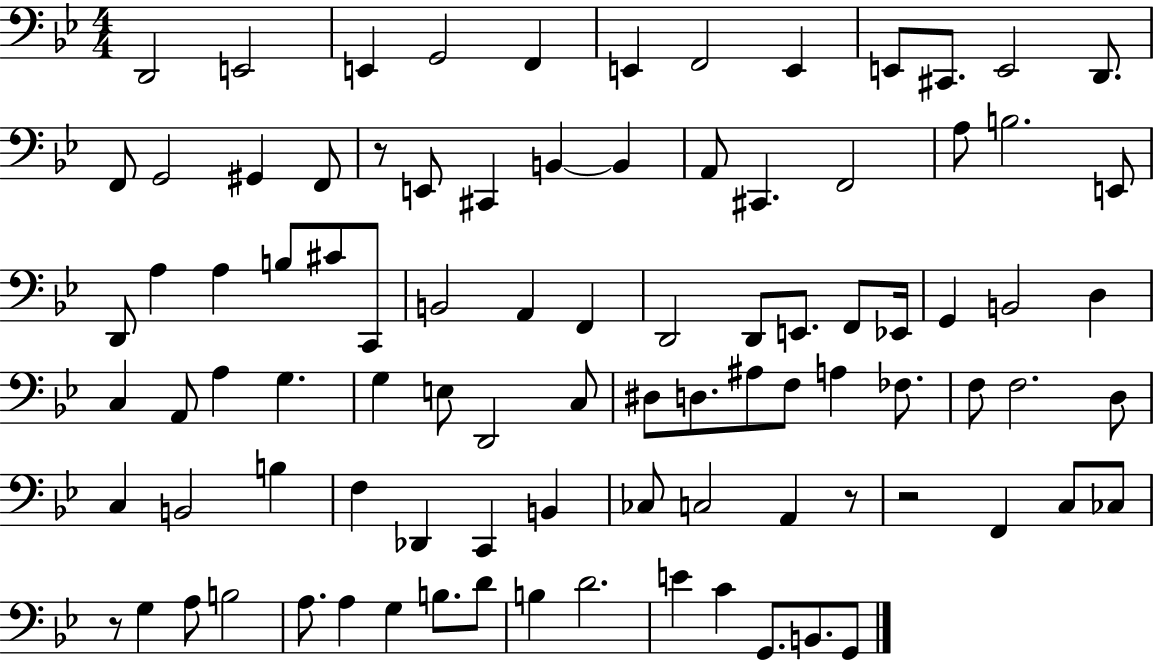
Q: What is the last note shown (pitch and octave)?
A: G2